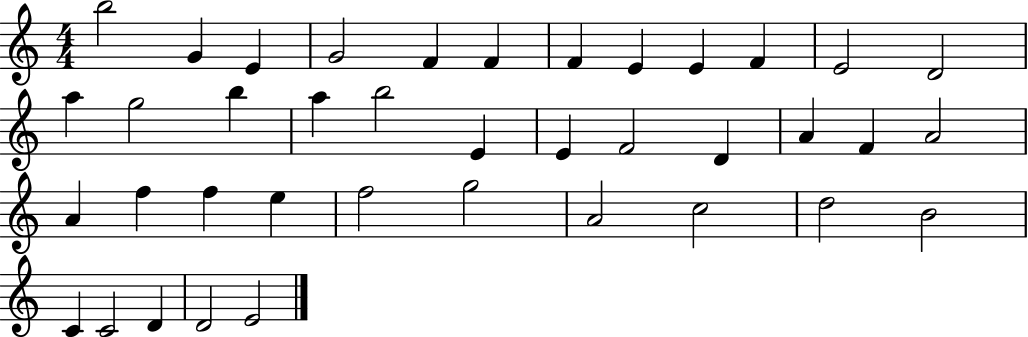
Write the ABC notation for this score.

X:1
T:
M:4/4
L:1/8
K:C
b4 G2 E2 | G4 F2 F2 | F2 E2 E2 F2 | E4 D4 |
a2 g4 b2 | a2 b4 E2 | E2 F4 D2 | A2 F2 A4 |
A2 f2 f2 e2 | f4 g4 | A4 c4 | d4 B4 |
C2 C4 D2 | D4 E4 |]